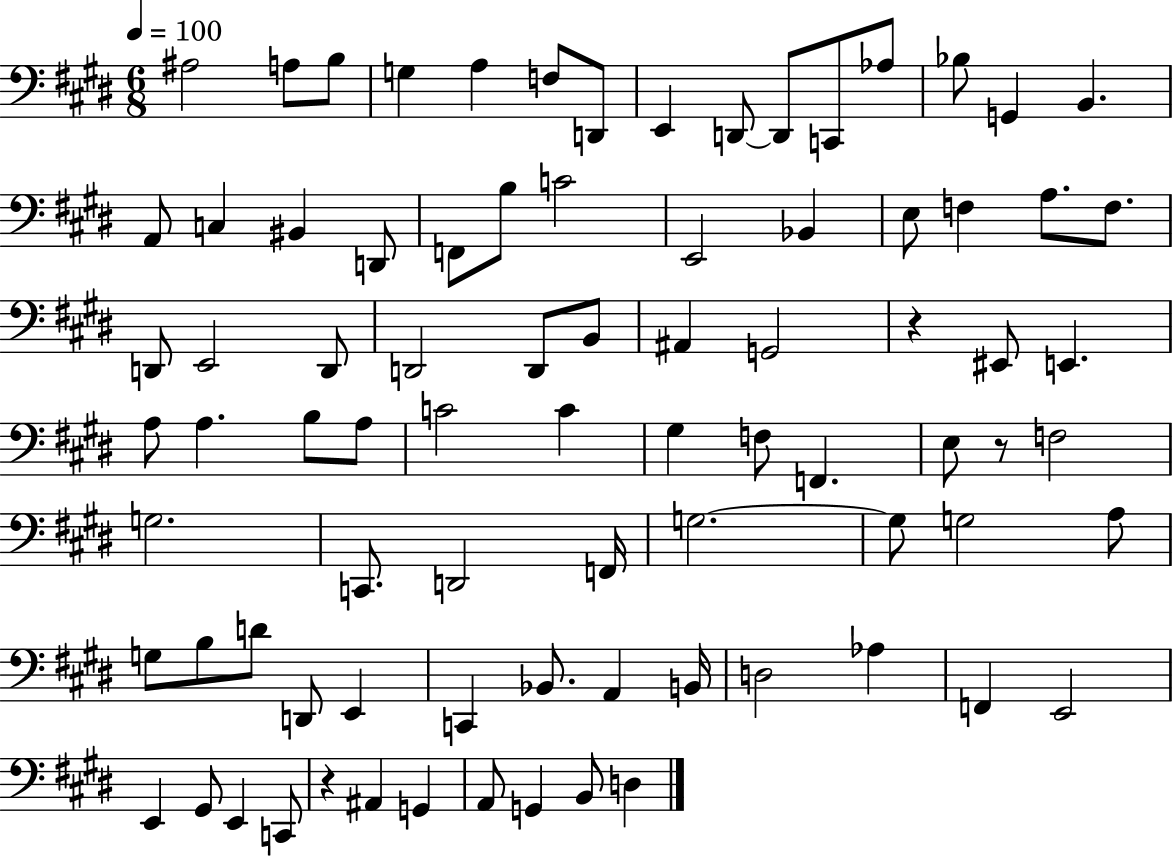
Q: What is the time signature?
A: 6/8